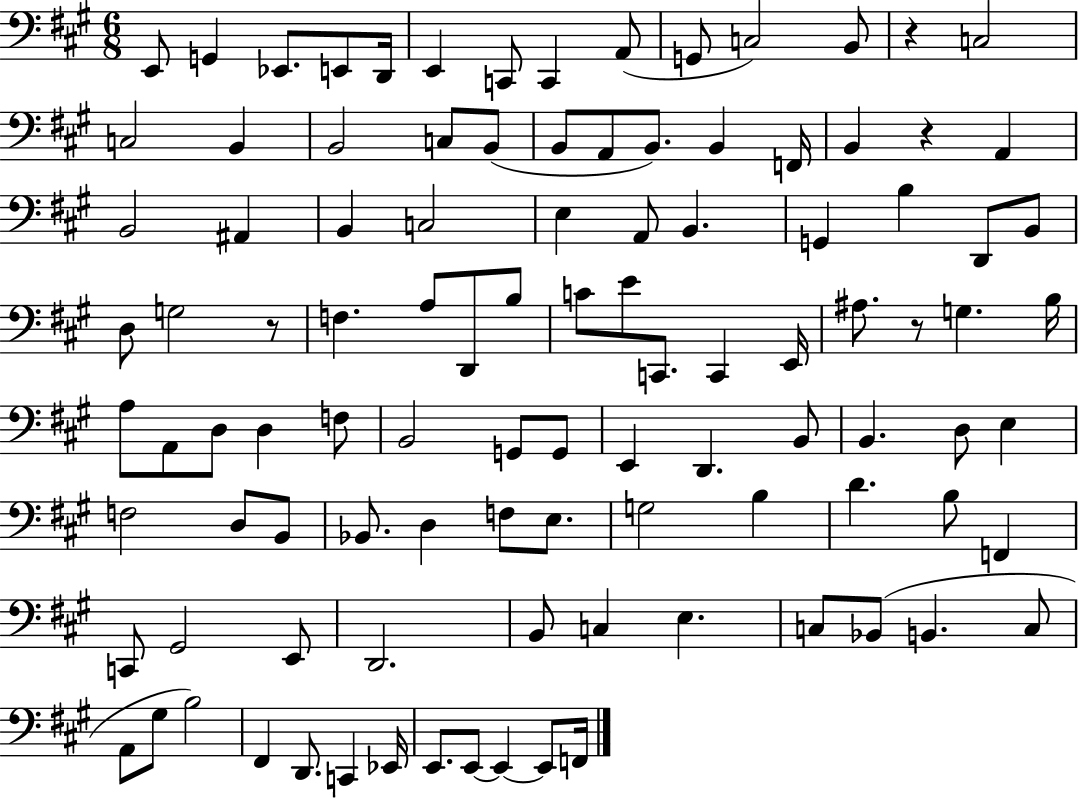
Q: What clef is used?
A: bass